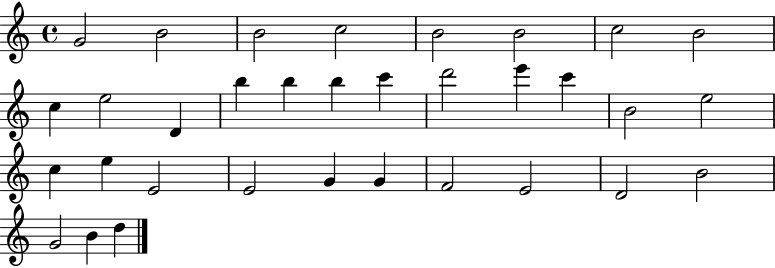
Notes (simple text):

G4/h B4/h B4/h C5/h B4/h B4/h C5/h B4/h C5/q E5/h D4/q B5/q B5/q B5/q C6/q D6/h E6/q C6/q B4/h E5/h C5/q E5/q E4/h E4/h G4/q G4/q F4/h E4/h D4/h B4/h G4/h B4/q D5/q